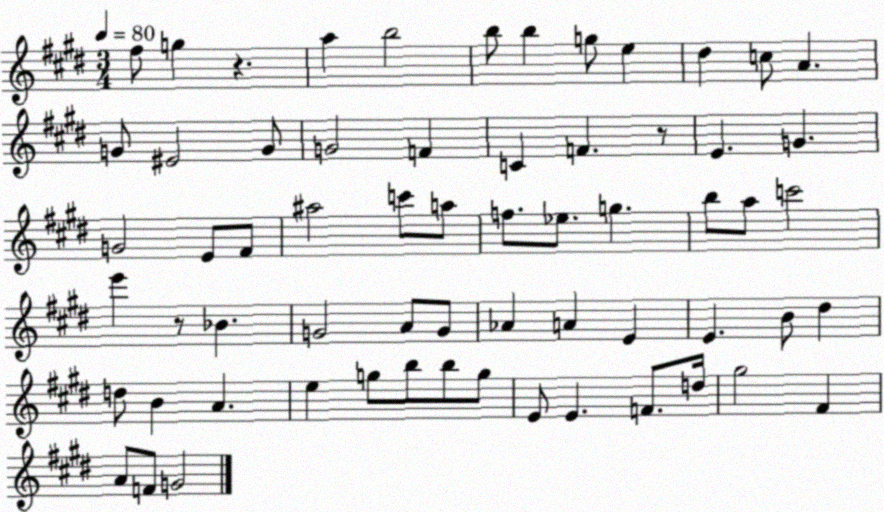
X:1
T:
M:3/4
L:1/8
Q:1/4=80
K:E
f =g2 z3 | a2 b4 | b b2 =g e2 | d2 =c A3 |
=G ^E4 =G | =G4 =F2 | =C2 =F3 z | E3 =G3 |
=G4 E F | ^a4 =c' =a | =f3/2 _e3/2 =g3 | b a =c'4 |
e'2 z _B3 | =G4 A =G | _A2 =A2 E2 | E3 B d2 |
=d B2 A3 | e2 =g b b =g | E E3 =F3/2 =d/2 | g4 F2 |
A =F =G4 |]